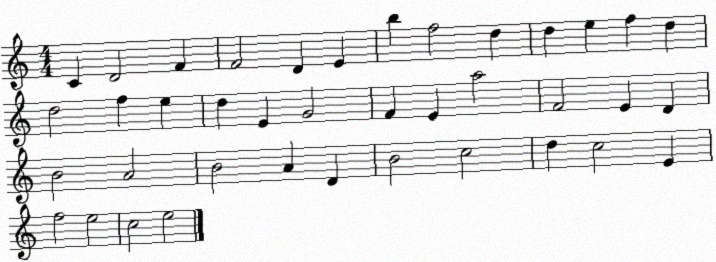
X:1
T:
M:4/4
L:1/8
K:C
C2 D4 F2 | F4 D2 E2 | b2 f4 d2 | d2 e2 f2 d2 |
d4 f2 e2 | d2 E2 G4 | F2 E2 a4 | F4 E2 D2 |
B4 A4 | B4 A2 D2 | B4 c4 | d2 c4 E2 |
f4 e4 | c4 e4 |]